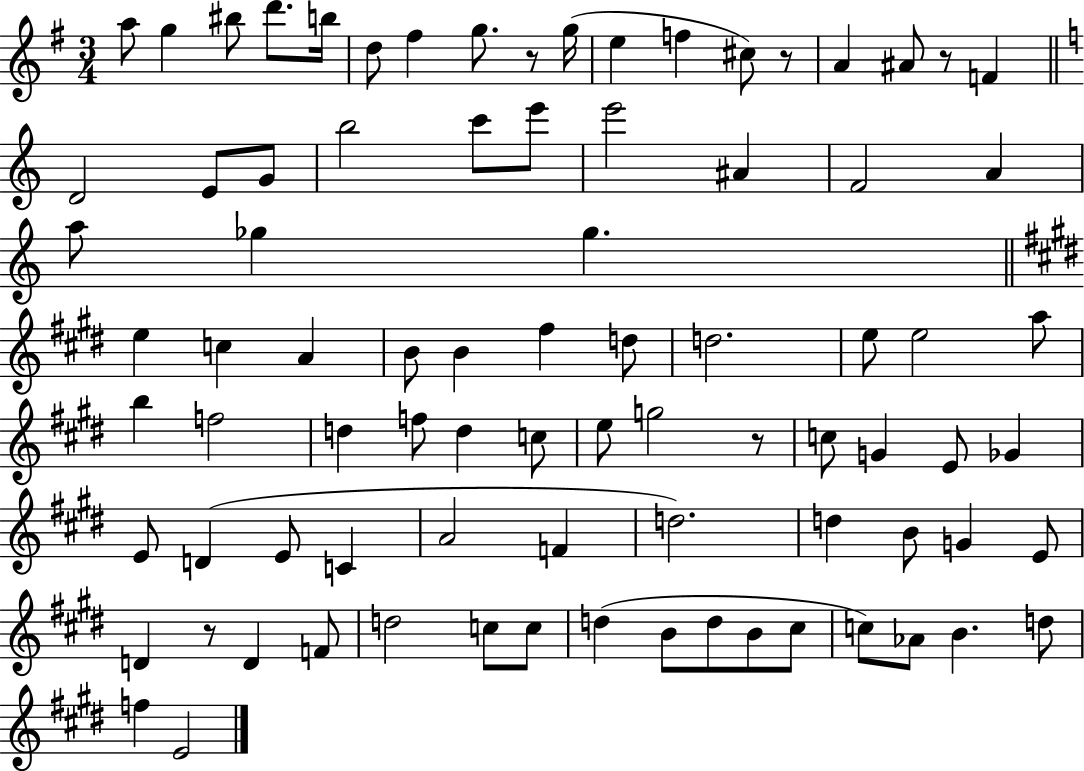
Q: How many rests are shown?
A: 5